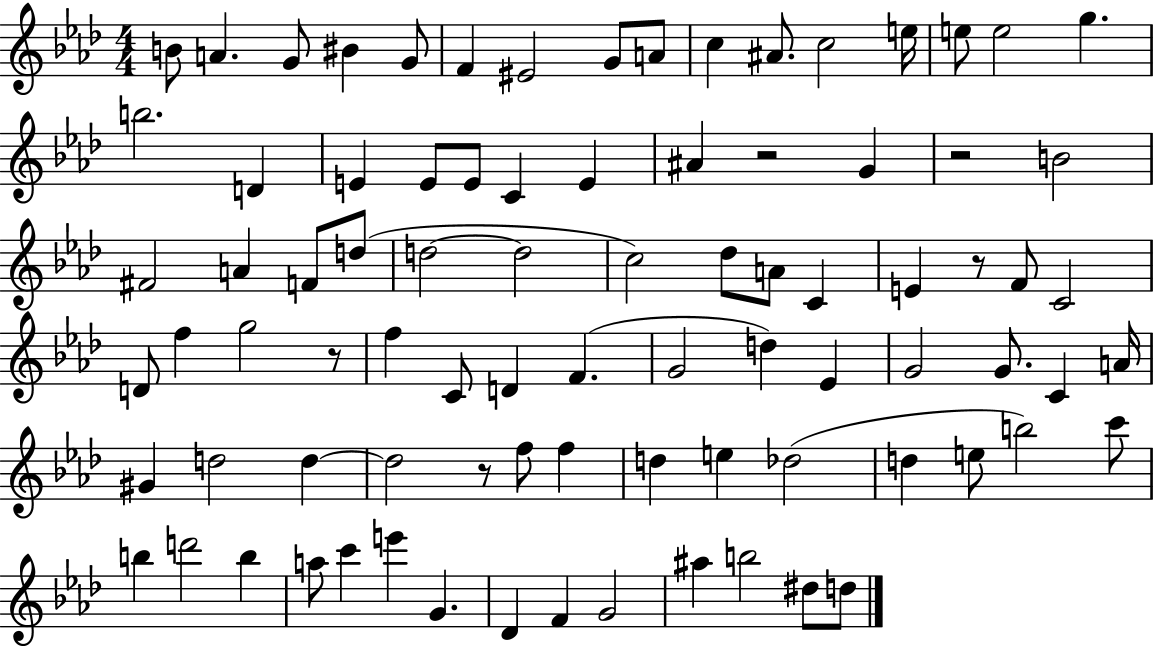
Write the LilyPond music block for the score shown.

{
  \clef treble
  \numericTimeSignature
  \time 4/4
  \key aes \major
  b'8 a'4. g'8 bis'4 g'8 | f'4 eis'2 g'8 a'8 | c''4 ais'8. c''2 e''16 | e''8 e''2 g''4. | \break b''2. d'4 | e'4 e'8 e'8 c'4 e'4 | ais'4 r2 g'4 | r2 b'2 | \break fis'2 a'4 f'8 d''8( | d''2~ d''2 | c''2) des''8 a'8 c'4 | e'4 r8 f'8 c'2 | \break d'8 f''4 g''2 r8 | f''4 c'8 d'4 f'4.( | g'2 d''4) ees'4 | g'2 g'8. c'4 a'16 | \break gis'4 d''2 d''4~ | d''2 r8 f''8 f''4 | d''4 e''4 des''2( | d''4 e''8 b''2) c'''8 | \break b''4 d'''2 b''4 | a''8 c'''4 e'''4 g'4. | des'4 f'4 g'2 | ais''4 b''2 dis''8 d''8 | \break \bar "|."
}